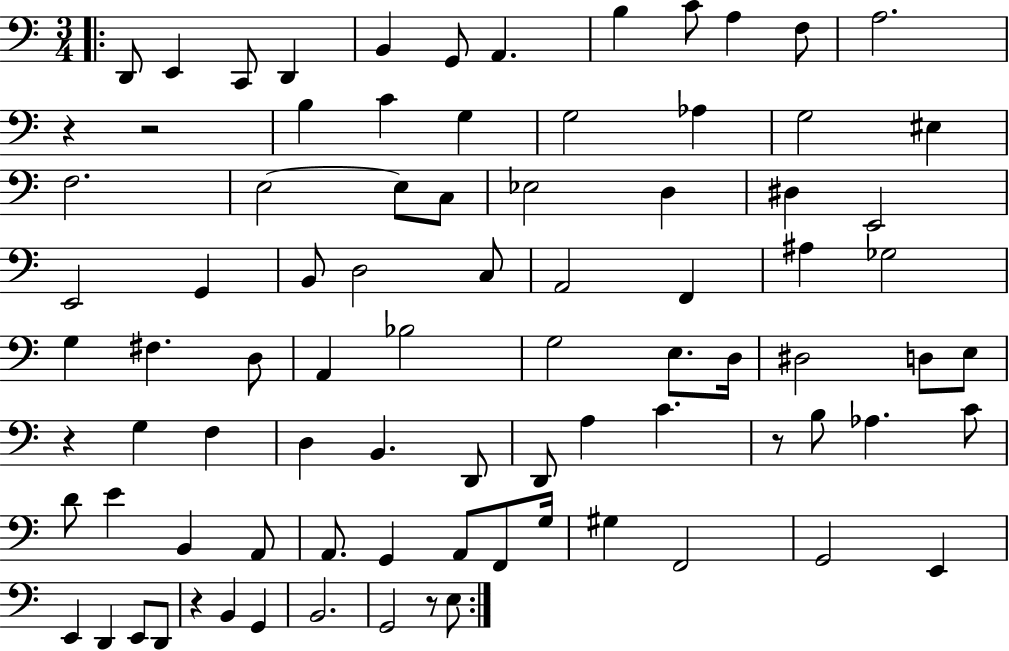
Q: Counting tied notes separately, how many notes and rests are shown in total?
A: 86